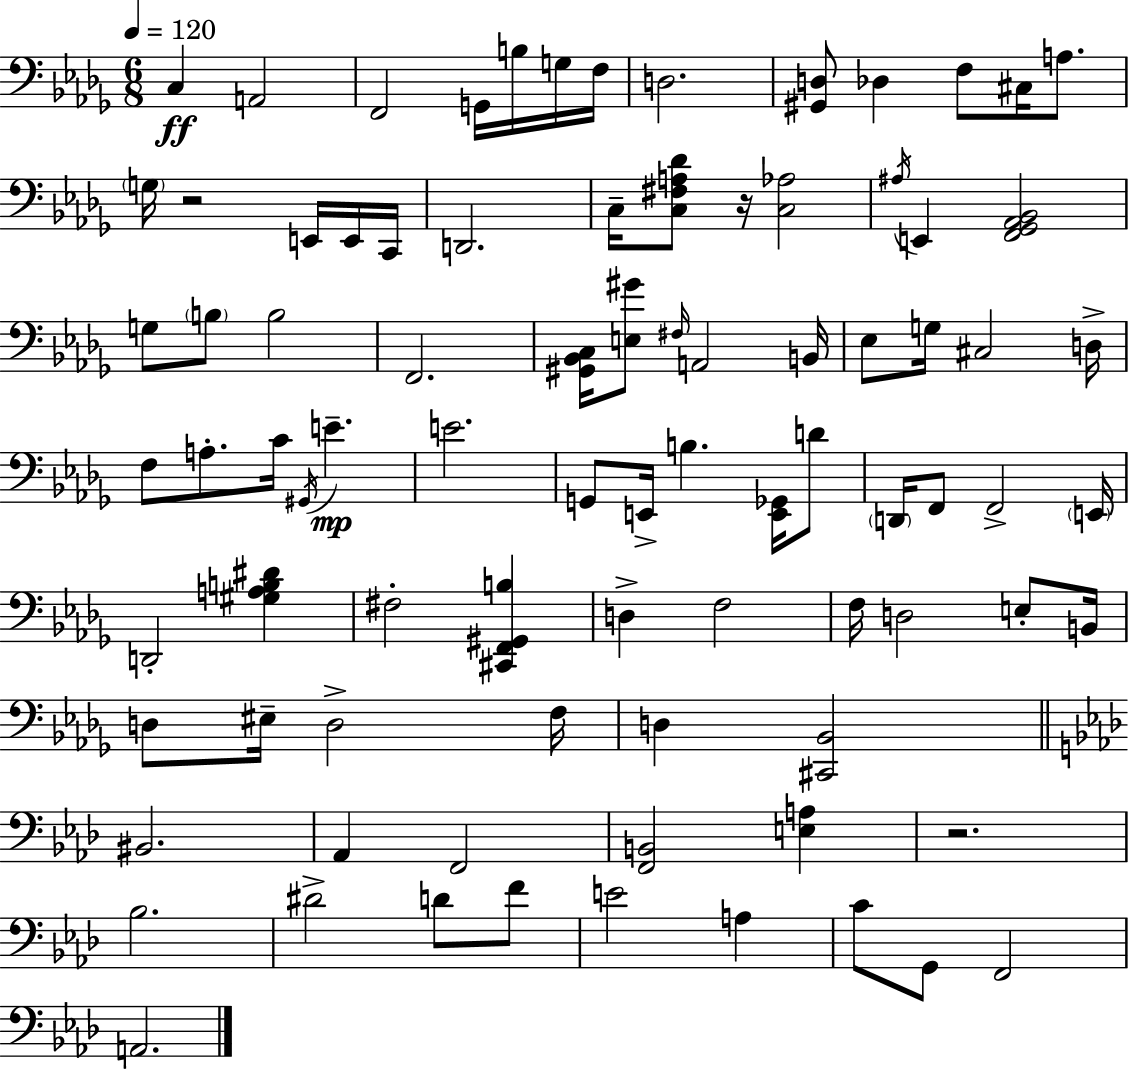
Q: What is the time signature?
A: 6/8